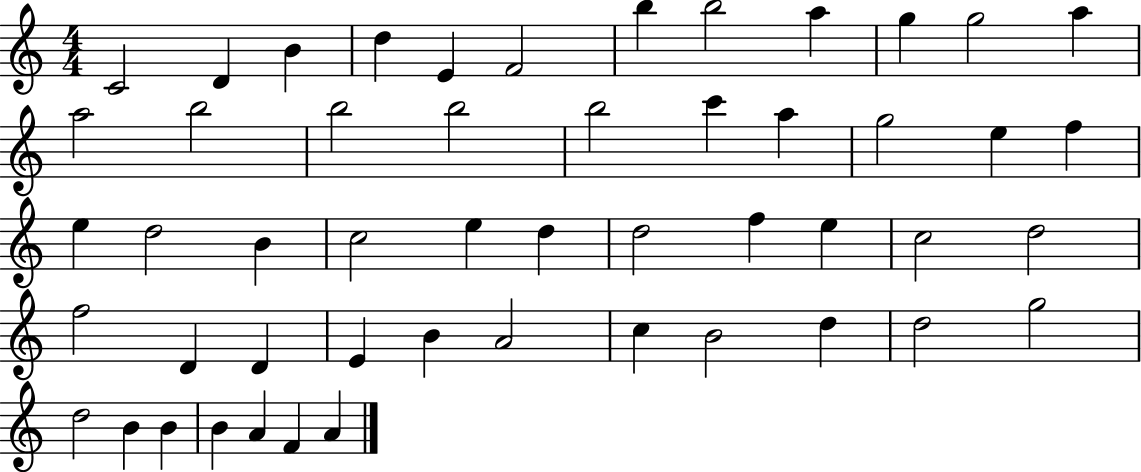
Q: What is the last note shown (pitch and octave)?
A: A4